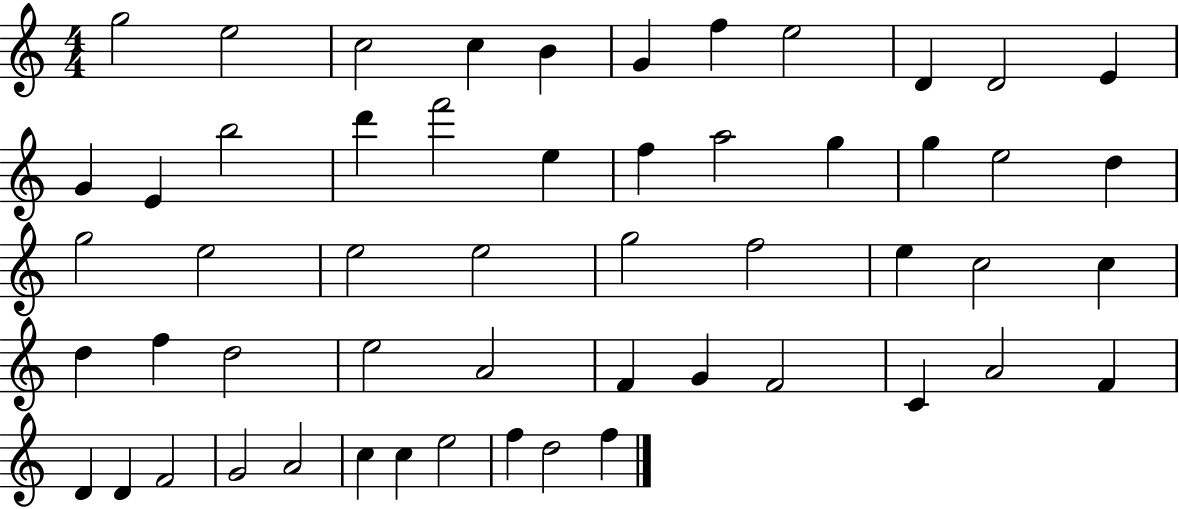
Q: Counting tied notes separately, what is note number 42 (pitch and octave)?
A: A4